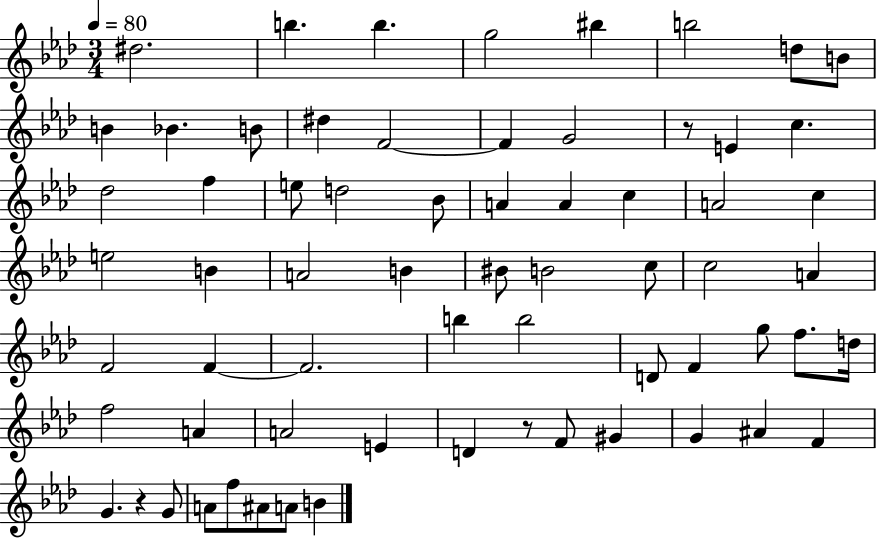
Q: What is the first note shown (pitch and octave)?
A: D#5